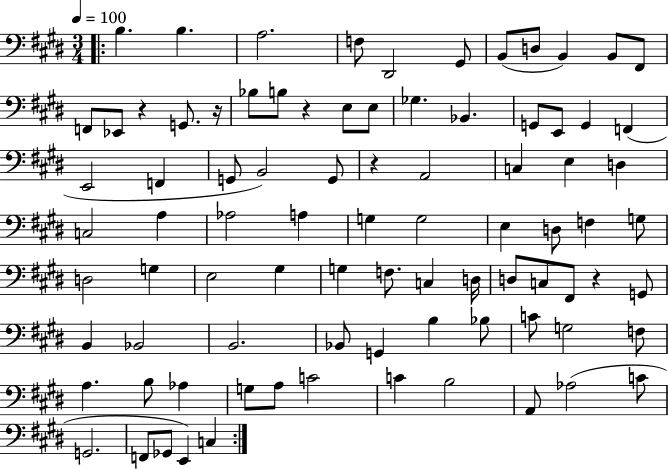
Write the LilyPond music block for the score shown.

{
  \clef bass
  \numericTimeSignature
  \time 3/4
  \key e \major
  \tempo 4 = 100
  \repeat volta 2 { \bar ".|:" b4. b4. | a2. | f8 dis,2 gis,8 | b,8( d8 b,4) b,8 fis,8 | \break f,8 ees,8 r4 g,8. r16 | bes8 b8 r4 e8 e8 | ges4. bes,4. | g,8 e,8 g,4 f,4( | \break e,2 f,4 | g,8 b,2) g,8 | r4 a,2 | c4 e4 d4 | \break c2 a4 | aes2 a4 | g4 g2 | e4 d8 f4 g8 | \break d2 g4 | e2 gis4 | g4 f8. c4 d16 | d8 c8 fis,8 r4 g,8 | \break b,4 bes,2 | b,2. | bes,8 g,4 b4 bes8 | c'8 g2 f8 | \break a4. b8 aes4 | g8 a8 c'2 | c'4 b2 | a,8 aes2( c'8 | \break g,2. | f,8 ges,8 e,4) c4 | }
}